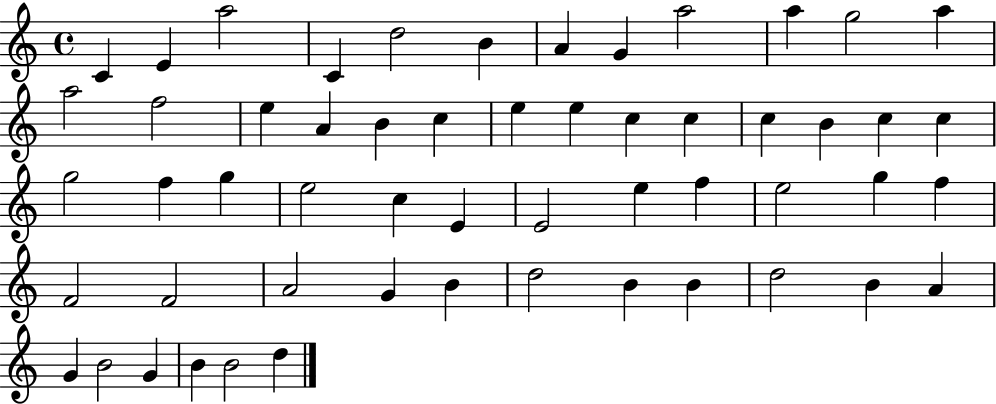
C4/q E4/q A5/h C4/q D5/h B4/q A4/q G4/q A5/h A5/q G5/h A5/q A5/h F5/h E5/q A4/q B4/q C5/q E5/q E5/q C5/q C5/q C5/q B4/q C5/q C5/q G5/h F5/q G5/q E5/h C5/q E4/q E4/h E5/q F5/q E5/h G5/q F5/q F4/h F4/h A4/h G4/q B4/q D5/h B4/q B4/q D5/h B4/q A4/q G4/q B4/h G4/q B4/q B4/h D5/q